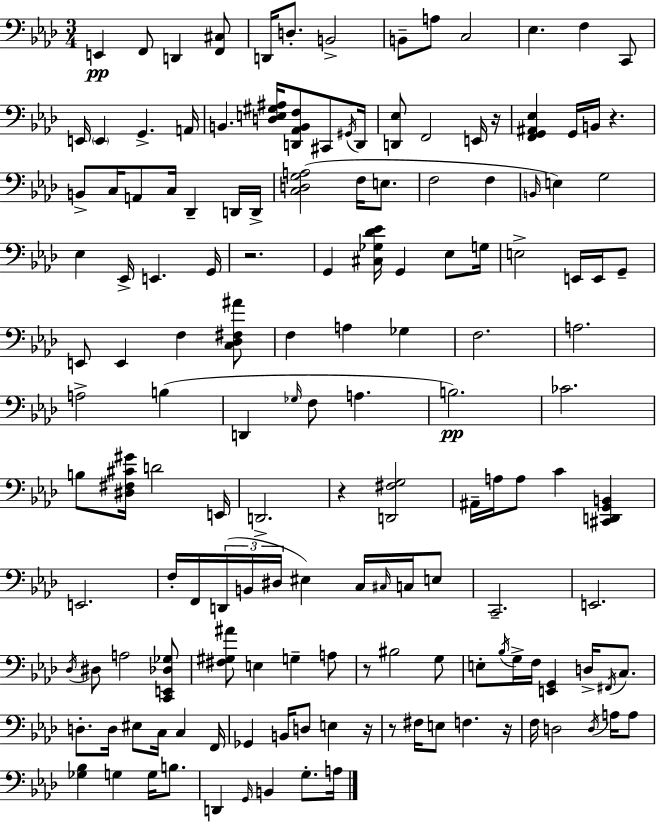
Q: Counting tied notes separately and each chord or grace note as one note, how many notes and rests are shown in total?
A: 151